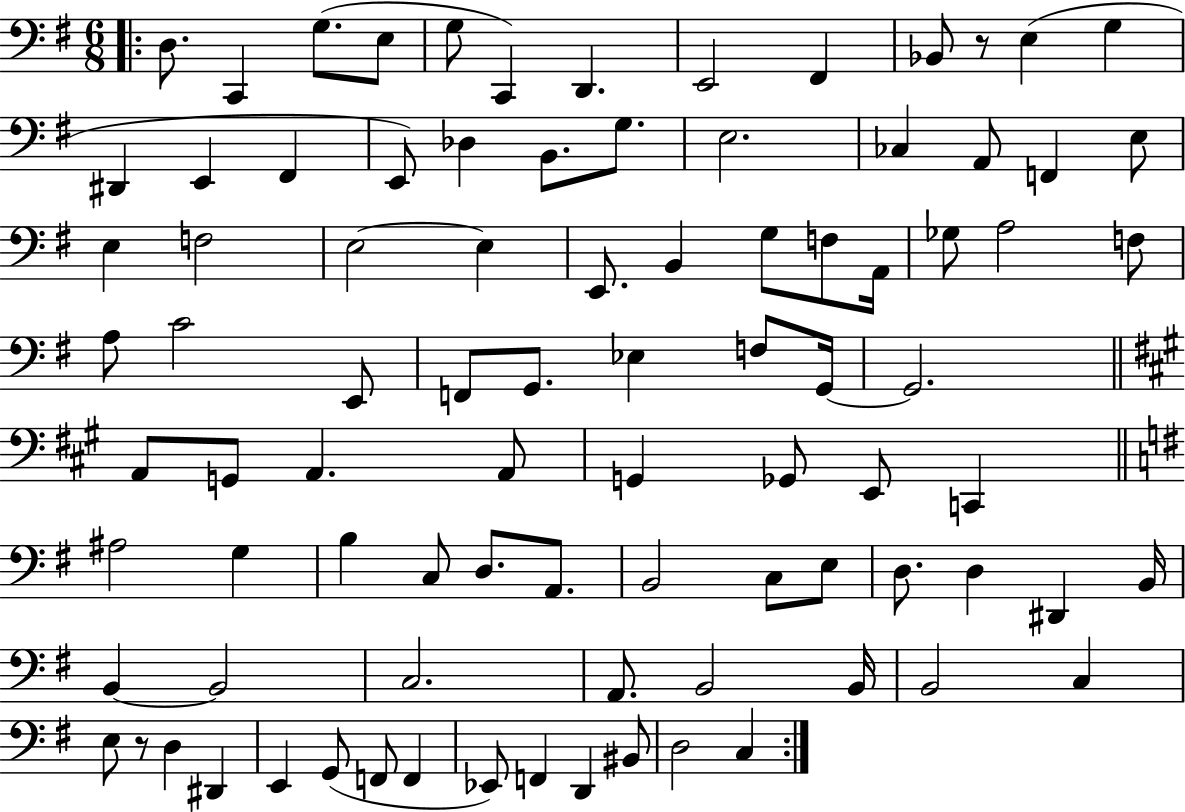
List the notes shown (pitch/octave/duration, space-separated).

D3/e. C2/q G3/e. E3/e G3/e C2/q D2/q. E2/h F#2/q Bb2/e R/e E3/q G3/q D#2/q E2/q F#2/q E2/e Db3/q B2/e. G3/e. E3/h. Cb3/q A2/e F2/q E3/e E3/q F3/h E3/h E3/q E2/e. B2/q G3/e F3/e A2/s Gb3/e A3/h F3/e A3/e C4/h E2/e F2/e G2/e. Eb3/q F3/e G2/s G2/h. A2/e G2/e A2/q. A2/e G2/q Gb2/e E2/e C2/q A#3/h G3/q B3/q C3/e D3/e. A2/e. B2/h C3/e E3/e D3/e. D3/q D#2/q B2/s B2/q B2/h C3/h. A2/e. B2/h B2/s B2/h C3/q E3/e R/e D3/q D#2/q E2/q G2/e F2/e F2/q Eb2/e F2/q D2/q B#2/e D3/h C3/q